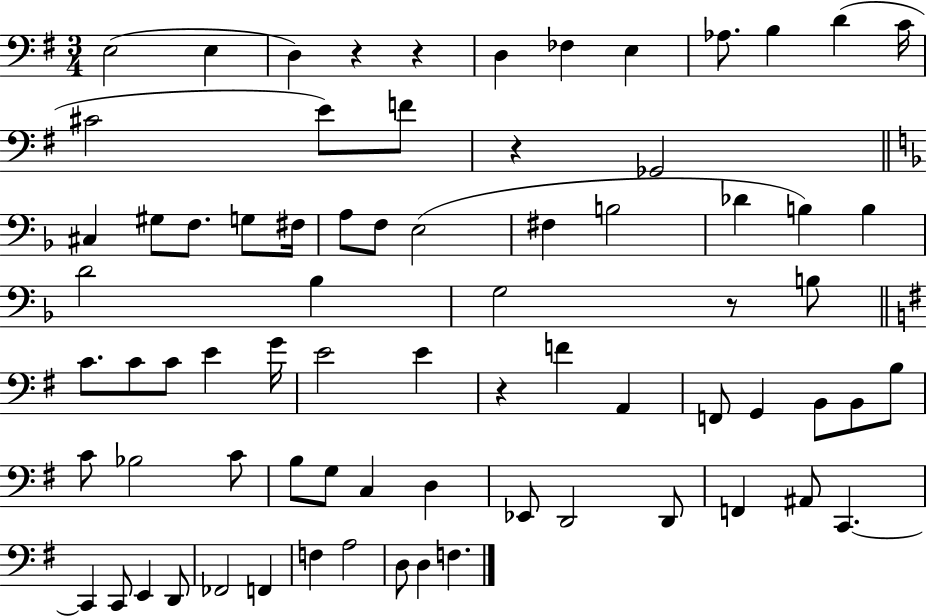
{
  \clef bass
  \numericTimeSignature
  \time 3/4
  \key g \major
  e2( e4 | d4) r4 r4 | d4 fes4 e4 | aes8. b4 d'4( c'16 | \break cis'2 e'8) f'8 | r4 ges,2 | \bar "||" \break \key f \major cis4 gis8 f8. g8 fis16 | a8 f8 e2( | fis4 b2 | des'4 b4) b4 | \break d'2 bes4 | g2 r8 b8 | \bar "||" \break \key g \major c'8. c'8 c'8 e'4 g'16 | e'2 e'4 | r4 f'4 a,4 | f,8 g,4 b,8 b,8 b8 | \break c'8 bes2 c'8 | b8 g8 c4 d4 | ees,8 d,2 d,8 | f,4 ais,8 c,4.~ | \break c,4 c,8 e,4 d,8 | fes,2 f,4 | f4 a2 | d8 d4 f4. | \break \bar "|."
}